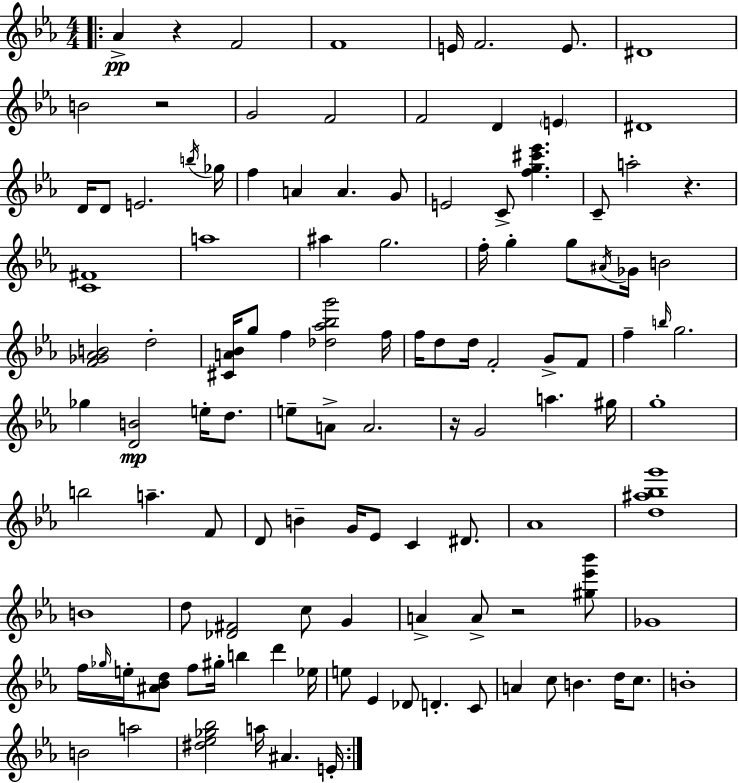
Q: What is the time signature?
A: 4/4